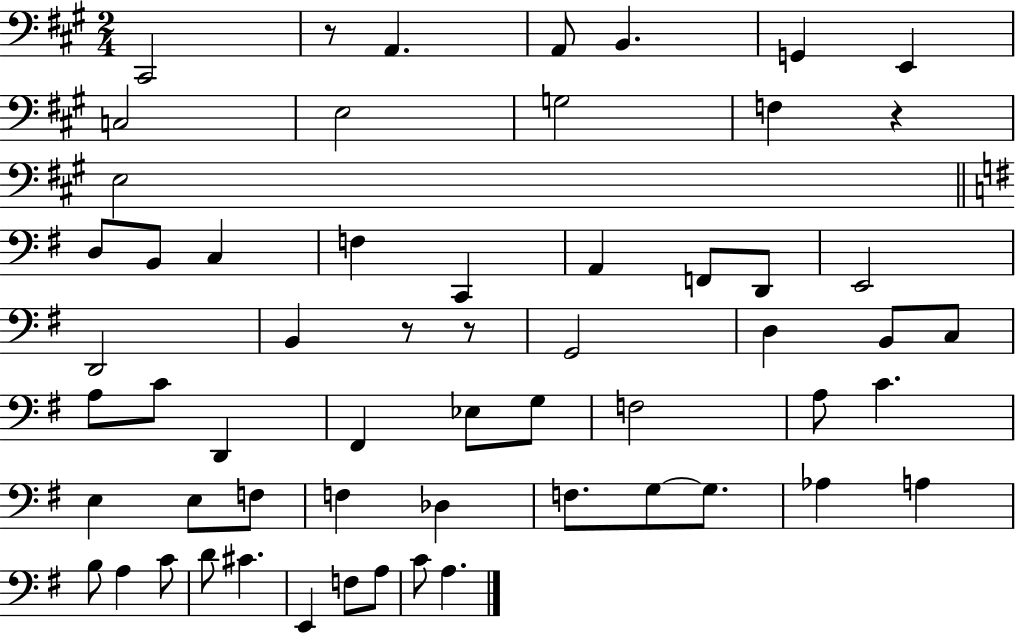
C#2/h R/e A2/q. A2/e B2/q. G2/q E2/q C3/h E3/h G3/h F3/q R/q E3/h D3/e B2/e C3/q F3/q C2/q A2/q F2/e D2/e E2/h D2/h B2/q R/e R/e G2/h D3/q B2/e C3/e A3/e C4/e D2/q F#2/q Eb3/e G3/e F3/h A3/e C4/q. E3/q E3/e F3/e F3/q Db3/q F3/e. G3/e G3/e. Ab3/q A3/q B3/e A3/q C4/e D4/e C#4/q. E2/q F3/e A3/e C4/e A3/q.